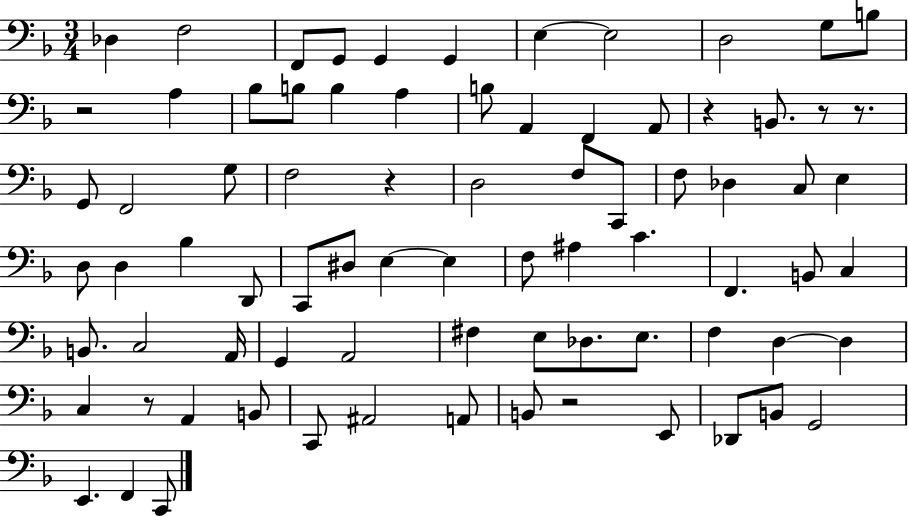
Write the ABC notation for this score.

X:1
T:
M:3/4
L:1/8
K:F clef=bass
_D,2 F,4 | F,, G,, G,,2 G,,2 | E,2- E,4 | D,4 G, =B, |
z4 A,2 | B, =B, =B,2 A,2 | =B, A,,2 F,,2 A,, | z2 =B,,3/2 z z3/2 |
G,, F,,4 G, | F,4 z2 | D,4 F, C,, | F, _D,2 C, E,2 |
D, D,2 B,2 D,, | C,, ^D, E,2- E,2 | F, ^A,2 C3 | F,,3 =B,, C,2 |
=B,,3/2 C,4 A,,/2 | G,,2 A,,4 | ^F,2 E, _D,3/2 E,3/2 | F,2 D,2- D,2 |
C,2 z A,,2 =B,, | C,, ^A,,4 =A,, | =B,, z4 E,, | _D,, =B,, G,,4 |
E,,3 F,,2 C,, |]